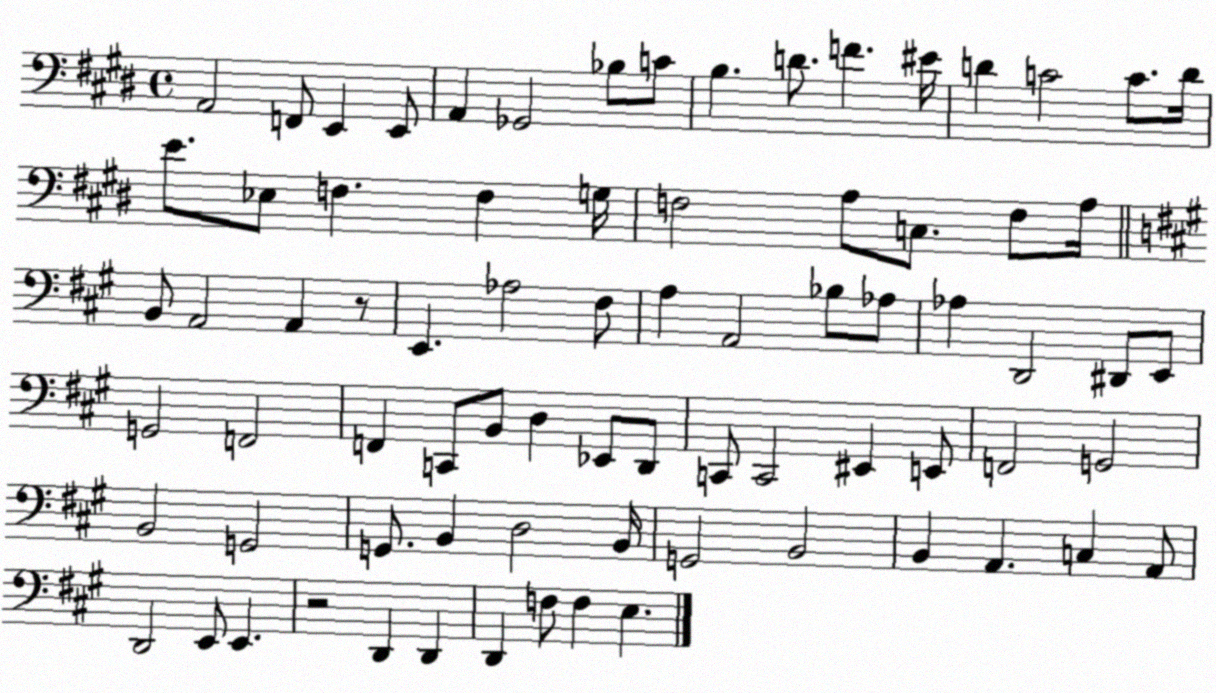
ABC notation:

X:1
T:
M:C
L:1/8
K:E clef=bass
A,,4 =F,, E,,2 E,, | A,,2 _G,,4 _B, =C | B,3 =D3/2 =F3 ^E/2 | =D2 =C4 =C3/2 =D/2 |
E3/2 _E, =F,3 =F,2 =G,/2 | =F,4 A, =C,3/2 =F, A,/2 ||
K:A clef=bass
B,, A,,4 A,,2 z | E,,3 _A,4 F, | A,2 A,,4 _B, _A, | _A,2 D,,4 ^D,, E,, |
=G,,4 =F,,4 | =F,,2 =C,, B,, D,2 _E,, D,, | =C,, =C,,4 ^E,,2 =E,, | =F,,4 =G,,4 |
B,,4 =G,,4 | =G,,3/2 B,,2 D,4 B,,/2 | =G,,4 B,,4 | B,,2 A,,3 =C,2 A,, |
D,,4 E,, E,,3 | z4 D,,2 D,,2 | D,,2 =F, =F,2 E,3 |]